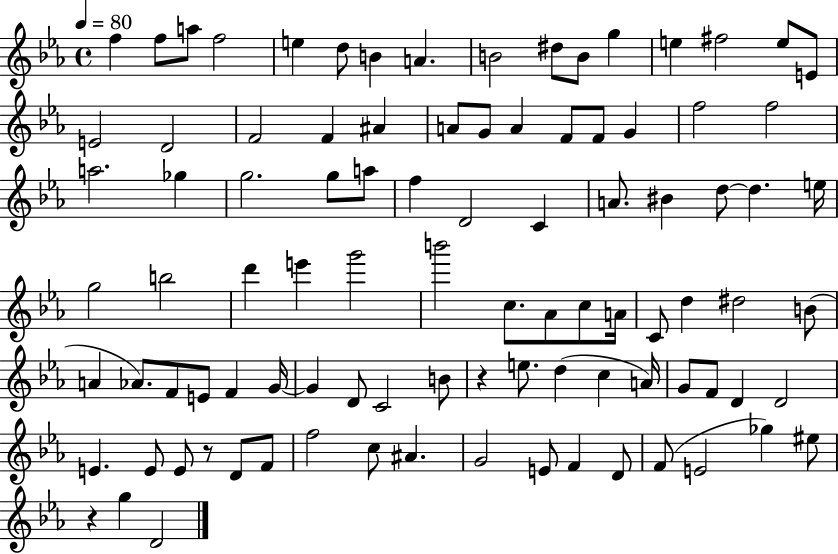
X:1
T:
M:C
L:1/8
Q:1/4=80
K:Eb
f2 f =a f4 | =e2 d =B2 =A3 | =B4 ^d =B g2 | =e2 ^f4 =e =E |
=E4 D4 | F4 F2 ^A2 | =A G =A2 F F G2 | f4 f4 |
=a6 _g2 | g6 g =a | f2 D4 C2 | =A3/2 ^B2 d- d3 =e/2 |
g4 =b4 | d'2 =e'2 g'4 | =b'4 c3/2 A c =A/2 | C d2 ^d4 (=B |
=A2 _A3/2) F =E F2 G/2- | G2 D C4 =B | z2 =e3/2 (d2 c2 =A/2) | G F D2 D4 |
=E3 =E =E z D F | f4 c ^A3 | G4 =E F2 D | (F =E4 _g2) ^e |
z2 g2 D4 |]